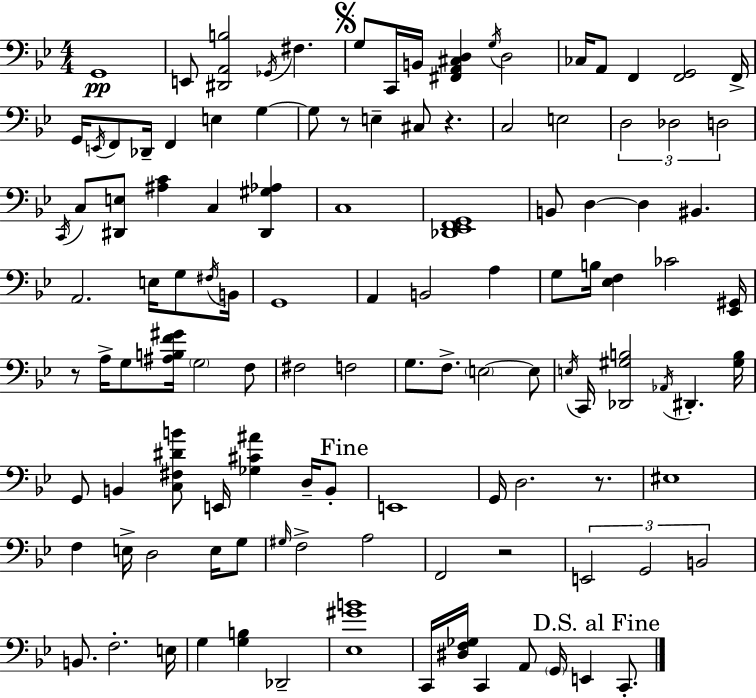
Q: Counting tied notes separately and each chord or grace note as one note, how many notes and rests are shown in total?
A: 116